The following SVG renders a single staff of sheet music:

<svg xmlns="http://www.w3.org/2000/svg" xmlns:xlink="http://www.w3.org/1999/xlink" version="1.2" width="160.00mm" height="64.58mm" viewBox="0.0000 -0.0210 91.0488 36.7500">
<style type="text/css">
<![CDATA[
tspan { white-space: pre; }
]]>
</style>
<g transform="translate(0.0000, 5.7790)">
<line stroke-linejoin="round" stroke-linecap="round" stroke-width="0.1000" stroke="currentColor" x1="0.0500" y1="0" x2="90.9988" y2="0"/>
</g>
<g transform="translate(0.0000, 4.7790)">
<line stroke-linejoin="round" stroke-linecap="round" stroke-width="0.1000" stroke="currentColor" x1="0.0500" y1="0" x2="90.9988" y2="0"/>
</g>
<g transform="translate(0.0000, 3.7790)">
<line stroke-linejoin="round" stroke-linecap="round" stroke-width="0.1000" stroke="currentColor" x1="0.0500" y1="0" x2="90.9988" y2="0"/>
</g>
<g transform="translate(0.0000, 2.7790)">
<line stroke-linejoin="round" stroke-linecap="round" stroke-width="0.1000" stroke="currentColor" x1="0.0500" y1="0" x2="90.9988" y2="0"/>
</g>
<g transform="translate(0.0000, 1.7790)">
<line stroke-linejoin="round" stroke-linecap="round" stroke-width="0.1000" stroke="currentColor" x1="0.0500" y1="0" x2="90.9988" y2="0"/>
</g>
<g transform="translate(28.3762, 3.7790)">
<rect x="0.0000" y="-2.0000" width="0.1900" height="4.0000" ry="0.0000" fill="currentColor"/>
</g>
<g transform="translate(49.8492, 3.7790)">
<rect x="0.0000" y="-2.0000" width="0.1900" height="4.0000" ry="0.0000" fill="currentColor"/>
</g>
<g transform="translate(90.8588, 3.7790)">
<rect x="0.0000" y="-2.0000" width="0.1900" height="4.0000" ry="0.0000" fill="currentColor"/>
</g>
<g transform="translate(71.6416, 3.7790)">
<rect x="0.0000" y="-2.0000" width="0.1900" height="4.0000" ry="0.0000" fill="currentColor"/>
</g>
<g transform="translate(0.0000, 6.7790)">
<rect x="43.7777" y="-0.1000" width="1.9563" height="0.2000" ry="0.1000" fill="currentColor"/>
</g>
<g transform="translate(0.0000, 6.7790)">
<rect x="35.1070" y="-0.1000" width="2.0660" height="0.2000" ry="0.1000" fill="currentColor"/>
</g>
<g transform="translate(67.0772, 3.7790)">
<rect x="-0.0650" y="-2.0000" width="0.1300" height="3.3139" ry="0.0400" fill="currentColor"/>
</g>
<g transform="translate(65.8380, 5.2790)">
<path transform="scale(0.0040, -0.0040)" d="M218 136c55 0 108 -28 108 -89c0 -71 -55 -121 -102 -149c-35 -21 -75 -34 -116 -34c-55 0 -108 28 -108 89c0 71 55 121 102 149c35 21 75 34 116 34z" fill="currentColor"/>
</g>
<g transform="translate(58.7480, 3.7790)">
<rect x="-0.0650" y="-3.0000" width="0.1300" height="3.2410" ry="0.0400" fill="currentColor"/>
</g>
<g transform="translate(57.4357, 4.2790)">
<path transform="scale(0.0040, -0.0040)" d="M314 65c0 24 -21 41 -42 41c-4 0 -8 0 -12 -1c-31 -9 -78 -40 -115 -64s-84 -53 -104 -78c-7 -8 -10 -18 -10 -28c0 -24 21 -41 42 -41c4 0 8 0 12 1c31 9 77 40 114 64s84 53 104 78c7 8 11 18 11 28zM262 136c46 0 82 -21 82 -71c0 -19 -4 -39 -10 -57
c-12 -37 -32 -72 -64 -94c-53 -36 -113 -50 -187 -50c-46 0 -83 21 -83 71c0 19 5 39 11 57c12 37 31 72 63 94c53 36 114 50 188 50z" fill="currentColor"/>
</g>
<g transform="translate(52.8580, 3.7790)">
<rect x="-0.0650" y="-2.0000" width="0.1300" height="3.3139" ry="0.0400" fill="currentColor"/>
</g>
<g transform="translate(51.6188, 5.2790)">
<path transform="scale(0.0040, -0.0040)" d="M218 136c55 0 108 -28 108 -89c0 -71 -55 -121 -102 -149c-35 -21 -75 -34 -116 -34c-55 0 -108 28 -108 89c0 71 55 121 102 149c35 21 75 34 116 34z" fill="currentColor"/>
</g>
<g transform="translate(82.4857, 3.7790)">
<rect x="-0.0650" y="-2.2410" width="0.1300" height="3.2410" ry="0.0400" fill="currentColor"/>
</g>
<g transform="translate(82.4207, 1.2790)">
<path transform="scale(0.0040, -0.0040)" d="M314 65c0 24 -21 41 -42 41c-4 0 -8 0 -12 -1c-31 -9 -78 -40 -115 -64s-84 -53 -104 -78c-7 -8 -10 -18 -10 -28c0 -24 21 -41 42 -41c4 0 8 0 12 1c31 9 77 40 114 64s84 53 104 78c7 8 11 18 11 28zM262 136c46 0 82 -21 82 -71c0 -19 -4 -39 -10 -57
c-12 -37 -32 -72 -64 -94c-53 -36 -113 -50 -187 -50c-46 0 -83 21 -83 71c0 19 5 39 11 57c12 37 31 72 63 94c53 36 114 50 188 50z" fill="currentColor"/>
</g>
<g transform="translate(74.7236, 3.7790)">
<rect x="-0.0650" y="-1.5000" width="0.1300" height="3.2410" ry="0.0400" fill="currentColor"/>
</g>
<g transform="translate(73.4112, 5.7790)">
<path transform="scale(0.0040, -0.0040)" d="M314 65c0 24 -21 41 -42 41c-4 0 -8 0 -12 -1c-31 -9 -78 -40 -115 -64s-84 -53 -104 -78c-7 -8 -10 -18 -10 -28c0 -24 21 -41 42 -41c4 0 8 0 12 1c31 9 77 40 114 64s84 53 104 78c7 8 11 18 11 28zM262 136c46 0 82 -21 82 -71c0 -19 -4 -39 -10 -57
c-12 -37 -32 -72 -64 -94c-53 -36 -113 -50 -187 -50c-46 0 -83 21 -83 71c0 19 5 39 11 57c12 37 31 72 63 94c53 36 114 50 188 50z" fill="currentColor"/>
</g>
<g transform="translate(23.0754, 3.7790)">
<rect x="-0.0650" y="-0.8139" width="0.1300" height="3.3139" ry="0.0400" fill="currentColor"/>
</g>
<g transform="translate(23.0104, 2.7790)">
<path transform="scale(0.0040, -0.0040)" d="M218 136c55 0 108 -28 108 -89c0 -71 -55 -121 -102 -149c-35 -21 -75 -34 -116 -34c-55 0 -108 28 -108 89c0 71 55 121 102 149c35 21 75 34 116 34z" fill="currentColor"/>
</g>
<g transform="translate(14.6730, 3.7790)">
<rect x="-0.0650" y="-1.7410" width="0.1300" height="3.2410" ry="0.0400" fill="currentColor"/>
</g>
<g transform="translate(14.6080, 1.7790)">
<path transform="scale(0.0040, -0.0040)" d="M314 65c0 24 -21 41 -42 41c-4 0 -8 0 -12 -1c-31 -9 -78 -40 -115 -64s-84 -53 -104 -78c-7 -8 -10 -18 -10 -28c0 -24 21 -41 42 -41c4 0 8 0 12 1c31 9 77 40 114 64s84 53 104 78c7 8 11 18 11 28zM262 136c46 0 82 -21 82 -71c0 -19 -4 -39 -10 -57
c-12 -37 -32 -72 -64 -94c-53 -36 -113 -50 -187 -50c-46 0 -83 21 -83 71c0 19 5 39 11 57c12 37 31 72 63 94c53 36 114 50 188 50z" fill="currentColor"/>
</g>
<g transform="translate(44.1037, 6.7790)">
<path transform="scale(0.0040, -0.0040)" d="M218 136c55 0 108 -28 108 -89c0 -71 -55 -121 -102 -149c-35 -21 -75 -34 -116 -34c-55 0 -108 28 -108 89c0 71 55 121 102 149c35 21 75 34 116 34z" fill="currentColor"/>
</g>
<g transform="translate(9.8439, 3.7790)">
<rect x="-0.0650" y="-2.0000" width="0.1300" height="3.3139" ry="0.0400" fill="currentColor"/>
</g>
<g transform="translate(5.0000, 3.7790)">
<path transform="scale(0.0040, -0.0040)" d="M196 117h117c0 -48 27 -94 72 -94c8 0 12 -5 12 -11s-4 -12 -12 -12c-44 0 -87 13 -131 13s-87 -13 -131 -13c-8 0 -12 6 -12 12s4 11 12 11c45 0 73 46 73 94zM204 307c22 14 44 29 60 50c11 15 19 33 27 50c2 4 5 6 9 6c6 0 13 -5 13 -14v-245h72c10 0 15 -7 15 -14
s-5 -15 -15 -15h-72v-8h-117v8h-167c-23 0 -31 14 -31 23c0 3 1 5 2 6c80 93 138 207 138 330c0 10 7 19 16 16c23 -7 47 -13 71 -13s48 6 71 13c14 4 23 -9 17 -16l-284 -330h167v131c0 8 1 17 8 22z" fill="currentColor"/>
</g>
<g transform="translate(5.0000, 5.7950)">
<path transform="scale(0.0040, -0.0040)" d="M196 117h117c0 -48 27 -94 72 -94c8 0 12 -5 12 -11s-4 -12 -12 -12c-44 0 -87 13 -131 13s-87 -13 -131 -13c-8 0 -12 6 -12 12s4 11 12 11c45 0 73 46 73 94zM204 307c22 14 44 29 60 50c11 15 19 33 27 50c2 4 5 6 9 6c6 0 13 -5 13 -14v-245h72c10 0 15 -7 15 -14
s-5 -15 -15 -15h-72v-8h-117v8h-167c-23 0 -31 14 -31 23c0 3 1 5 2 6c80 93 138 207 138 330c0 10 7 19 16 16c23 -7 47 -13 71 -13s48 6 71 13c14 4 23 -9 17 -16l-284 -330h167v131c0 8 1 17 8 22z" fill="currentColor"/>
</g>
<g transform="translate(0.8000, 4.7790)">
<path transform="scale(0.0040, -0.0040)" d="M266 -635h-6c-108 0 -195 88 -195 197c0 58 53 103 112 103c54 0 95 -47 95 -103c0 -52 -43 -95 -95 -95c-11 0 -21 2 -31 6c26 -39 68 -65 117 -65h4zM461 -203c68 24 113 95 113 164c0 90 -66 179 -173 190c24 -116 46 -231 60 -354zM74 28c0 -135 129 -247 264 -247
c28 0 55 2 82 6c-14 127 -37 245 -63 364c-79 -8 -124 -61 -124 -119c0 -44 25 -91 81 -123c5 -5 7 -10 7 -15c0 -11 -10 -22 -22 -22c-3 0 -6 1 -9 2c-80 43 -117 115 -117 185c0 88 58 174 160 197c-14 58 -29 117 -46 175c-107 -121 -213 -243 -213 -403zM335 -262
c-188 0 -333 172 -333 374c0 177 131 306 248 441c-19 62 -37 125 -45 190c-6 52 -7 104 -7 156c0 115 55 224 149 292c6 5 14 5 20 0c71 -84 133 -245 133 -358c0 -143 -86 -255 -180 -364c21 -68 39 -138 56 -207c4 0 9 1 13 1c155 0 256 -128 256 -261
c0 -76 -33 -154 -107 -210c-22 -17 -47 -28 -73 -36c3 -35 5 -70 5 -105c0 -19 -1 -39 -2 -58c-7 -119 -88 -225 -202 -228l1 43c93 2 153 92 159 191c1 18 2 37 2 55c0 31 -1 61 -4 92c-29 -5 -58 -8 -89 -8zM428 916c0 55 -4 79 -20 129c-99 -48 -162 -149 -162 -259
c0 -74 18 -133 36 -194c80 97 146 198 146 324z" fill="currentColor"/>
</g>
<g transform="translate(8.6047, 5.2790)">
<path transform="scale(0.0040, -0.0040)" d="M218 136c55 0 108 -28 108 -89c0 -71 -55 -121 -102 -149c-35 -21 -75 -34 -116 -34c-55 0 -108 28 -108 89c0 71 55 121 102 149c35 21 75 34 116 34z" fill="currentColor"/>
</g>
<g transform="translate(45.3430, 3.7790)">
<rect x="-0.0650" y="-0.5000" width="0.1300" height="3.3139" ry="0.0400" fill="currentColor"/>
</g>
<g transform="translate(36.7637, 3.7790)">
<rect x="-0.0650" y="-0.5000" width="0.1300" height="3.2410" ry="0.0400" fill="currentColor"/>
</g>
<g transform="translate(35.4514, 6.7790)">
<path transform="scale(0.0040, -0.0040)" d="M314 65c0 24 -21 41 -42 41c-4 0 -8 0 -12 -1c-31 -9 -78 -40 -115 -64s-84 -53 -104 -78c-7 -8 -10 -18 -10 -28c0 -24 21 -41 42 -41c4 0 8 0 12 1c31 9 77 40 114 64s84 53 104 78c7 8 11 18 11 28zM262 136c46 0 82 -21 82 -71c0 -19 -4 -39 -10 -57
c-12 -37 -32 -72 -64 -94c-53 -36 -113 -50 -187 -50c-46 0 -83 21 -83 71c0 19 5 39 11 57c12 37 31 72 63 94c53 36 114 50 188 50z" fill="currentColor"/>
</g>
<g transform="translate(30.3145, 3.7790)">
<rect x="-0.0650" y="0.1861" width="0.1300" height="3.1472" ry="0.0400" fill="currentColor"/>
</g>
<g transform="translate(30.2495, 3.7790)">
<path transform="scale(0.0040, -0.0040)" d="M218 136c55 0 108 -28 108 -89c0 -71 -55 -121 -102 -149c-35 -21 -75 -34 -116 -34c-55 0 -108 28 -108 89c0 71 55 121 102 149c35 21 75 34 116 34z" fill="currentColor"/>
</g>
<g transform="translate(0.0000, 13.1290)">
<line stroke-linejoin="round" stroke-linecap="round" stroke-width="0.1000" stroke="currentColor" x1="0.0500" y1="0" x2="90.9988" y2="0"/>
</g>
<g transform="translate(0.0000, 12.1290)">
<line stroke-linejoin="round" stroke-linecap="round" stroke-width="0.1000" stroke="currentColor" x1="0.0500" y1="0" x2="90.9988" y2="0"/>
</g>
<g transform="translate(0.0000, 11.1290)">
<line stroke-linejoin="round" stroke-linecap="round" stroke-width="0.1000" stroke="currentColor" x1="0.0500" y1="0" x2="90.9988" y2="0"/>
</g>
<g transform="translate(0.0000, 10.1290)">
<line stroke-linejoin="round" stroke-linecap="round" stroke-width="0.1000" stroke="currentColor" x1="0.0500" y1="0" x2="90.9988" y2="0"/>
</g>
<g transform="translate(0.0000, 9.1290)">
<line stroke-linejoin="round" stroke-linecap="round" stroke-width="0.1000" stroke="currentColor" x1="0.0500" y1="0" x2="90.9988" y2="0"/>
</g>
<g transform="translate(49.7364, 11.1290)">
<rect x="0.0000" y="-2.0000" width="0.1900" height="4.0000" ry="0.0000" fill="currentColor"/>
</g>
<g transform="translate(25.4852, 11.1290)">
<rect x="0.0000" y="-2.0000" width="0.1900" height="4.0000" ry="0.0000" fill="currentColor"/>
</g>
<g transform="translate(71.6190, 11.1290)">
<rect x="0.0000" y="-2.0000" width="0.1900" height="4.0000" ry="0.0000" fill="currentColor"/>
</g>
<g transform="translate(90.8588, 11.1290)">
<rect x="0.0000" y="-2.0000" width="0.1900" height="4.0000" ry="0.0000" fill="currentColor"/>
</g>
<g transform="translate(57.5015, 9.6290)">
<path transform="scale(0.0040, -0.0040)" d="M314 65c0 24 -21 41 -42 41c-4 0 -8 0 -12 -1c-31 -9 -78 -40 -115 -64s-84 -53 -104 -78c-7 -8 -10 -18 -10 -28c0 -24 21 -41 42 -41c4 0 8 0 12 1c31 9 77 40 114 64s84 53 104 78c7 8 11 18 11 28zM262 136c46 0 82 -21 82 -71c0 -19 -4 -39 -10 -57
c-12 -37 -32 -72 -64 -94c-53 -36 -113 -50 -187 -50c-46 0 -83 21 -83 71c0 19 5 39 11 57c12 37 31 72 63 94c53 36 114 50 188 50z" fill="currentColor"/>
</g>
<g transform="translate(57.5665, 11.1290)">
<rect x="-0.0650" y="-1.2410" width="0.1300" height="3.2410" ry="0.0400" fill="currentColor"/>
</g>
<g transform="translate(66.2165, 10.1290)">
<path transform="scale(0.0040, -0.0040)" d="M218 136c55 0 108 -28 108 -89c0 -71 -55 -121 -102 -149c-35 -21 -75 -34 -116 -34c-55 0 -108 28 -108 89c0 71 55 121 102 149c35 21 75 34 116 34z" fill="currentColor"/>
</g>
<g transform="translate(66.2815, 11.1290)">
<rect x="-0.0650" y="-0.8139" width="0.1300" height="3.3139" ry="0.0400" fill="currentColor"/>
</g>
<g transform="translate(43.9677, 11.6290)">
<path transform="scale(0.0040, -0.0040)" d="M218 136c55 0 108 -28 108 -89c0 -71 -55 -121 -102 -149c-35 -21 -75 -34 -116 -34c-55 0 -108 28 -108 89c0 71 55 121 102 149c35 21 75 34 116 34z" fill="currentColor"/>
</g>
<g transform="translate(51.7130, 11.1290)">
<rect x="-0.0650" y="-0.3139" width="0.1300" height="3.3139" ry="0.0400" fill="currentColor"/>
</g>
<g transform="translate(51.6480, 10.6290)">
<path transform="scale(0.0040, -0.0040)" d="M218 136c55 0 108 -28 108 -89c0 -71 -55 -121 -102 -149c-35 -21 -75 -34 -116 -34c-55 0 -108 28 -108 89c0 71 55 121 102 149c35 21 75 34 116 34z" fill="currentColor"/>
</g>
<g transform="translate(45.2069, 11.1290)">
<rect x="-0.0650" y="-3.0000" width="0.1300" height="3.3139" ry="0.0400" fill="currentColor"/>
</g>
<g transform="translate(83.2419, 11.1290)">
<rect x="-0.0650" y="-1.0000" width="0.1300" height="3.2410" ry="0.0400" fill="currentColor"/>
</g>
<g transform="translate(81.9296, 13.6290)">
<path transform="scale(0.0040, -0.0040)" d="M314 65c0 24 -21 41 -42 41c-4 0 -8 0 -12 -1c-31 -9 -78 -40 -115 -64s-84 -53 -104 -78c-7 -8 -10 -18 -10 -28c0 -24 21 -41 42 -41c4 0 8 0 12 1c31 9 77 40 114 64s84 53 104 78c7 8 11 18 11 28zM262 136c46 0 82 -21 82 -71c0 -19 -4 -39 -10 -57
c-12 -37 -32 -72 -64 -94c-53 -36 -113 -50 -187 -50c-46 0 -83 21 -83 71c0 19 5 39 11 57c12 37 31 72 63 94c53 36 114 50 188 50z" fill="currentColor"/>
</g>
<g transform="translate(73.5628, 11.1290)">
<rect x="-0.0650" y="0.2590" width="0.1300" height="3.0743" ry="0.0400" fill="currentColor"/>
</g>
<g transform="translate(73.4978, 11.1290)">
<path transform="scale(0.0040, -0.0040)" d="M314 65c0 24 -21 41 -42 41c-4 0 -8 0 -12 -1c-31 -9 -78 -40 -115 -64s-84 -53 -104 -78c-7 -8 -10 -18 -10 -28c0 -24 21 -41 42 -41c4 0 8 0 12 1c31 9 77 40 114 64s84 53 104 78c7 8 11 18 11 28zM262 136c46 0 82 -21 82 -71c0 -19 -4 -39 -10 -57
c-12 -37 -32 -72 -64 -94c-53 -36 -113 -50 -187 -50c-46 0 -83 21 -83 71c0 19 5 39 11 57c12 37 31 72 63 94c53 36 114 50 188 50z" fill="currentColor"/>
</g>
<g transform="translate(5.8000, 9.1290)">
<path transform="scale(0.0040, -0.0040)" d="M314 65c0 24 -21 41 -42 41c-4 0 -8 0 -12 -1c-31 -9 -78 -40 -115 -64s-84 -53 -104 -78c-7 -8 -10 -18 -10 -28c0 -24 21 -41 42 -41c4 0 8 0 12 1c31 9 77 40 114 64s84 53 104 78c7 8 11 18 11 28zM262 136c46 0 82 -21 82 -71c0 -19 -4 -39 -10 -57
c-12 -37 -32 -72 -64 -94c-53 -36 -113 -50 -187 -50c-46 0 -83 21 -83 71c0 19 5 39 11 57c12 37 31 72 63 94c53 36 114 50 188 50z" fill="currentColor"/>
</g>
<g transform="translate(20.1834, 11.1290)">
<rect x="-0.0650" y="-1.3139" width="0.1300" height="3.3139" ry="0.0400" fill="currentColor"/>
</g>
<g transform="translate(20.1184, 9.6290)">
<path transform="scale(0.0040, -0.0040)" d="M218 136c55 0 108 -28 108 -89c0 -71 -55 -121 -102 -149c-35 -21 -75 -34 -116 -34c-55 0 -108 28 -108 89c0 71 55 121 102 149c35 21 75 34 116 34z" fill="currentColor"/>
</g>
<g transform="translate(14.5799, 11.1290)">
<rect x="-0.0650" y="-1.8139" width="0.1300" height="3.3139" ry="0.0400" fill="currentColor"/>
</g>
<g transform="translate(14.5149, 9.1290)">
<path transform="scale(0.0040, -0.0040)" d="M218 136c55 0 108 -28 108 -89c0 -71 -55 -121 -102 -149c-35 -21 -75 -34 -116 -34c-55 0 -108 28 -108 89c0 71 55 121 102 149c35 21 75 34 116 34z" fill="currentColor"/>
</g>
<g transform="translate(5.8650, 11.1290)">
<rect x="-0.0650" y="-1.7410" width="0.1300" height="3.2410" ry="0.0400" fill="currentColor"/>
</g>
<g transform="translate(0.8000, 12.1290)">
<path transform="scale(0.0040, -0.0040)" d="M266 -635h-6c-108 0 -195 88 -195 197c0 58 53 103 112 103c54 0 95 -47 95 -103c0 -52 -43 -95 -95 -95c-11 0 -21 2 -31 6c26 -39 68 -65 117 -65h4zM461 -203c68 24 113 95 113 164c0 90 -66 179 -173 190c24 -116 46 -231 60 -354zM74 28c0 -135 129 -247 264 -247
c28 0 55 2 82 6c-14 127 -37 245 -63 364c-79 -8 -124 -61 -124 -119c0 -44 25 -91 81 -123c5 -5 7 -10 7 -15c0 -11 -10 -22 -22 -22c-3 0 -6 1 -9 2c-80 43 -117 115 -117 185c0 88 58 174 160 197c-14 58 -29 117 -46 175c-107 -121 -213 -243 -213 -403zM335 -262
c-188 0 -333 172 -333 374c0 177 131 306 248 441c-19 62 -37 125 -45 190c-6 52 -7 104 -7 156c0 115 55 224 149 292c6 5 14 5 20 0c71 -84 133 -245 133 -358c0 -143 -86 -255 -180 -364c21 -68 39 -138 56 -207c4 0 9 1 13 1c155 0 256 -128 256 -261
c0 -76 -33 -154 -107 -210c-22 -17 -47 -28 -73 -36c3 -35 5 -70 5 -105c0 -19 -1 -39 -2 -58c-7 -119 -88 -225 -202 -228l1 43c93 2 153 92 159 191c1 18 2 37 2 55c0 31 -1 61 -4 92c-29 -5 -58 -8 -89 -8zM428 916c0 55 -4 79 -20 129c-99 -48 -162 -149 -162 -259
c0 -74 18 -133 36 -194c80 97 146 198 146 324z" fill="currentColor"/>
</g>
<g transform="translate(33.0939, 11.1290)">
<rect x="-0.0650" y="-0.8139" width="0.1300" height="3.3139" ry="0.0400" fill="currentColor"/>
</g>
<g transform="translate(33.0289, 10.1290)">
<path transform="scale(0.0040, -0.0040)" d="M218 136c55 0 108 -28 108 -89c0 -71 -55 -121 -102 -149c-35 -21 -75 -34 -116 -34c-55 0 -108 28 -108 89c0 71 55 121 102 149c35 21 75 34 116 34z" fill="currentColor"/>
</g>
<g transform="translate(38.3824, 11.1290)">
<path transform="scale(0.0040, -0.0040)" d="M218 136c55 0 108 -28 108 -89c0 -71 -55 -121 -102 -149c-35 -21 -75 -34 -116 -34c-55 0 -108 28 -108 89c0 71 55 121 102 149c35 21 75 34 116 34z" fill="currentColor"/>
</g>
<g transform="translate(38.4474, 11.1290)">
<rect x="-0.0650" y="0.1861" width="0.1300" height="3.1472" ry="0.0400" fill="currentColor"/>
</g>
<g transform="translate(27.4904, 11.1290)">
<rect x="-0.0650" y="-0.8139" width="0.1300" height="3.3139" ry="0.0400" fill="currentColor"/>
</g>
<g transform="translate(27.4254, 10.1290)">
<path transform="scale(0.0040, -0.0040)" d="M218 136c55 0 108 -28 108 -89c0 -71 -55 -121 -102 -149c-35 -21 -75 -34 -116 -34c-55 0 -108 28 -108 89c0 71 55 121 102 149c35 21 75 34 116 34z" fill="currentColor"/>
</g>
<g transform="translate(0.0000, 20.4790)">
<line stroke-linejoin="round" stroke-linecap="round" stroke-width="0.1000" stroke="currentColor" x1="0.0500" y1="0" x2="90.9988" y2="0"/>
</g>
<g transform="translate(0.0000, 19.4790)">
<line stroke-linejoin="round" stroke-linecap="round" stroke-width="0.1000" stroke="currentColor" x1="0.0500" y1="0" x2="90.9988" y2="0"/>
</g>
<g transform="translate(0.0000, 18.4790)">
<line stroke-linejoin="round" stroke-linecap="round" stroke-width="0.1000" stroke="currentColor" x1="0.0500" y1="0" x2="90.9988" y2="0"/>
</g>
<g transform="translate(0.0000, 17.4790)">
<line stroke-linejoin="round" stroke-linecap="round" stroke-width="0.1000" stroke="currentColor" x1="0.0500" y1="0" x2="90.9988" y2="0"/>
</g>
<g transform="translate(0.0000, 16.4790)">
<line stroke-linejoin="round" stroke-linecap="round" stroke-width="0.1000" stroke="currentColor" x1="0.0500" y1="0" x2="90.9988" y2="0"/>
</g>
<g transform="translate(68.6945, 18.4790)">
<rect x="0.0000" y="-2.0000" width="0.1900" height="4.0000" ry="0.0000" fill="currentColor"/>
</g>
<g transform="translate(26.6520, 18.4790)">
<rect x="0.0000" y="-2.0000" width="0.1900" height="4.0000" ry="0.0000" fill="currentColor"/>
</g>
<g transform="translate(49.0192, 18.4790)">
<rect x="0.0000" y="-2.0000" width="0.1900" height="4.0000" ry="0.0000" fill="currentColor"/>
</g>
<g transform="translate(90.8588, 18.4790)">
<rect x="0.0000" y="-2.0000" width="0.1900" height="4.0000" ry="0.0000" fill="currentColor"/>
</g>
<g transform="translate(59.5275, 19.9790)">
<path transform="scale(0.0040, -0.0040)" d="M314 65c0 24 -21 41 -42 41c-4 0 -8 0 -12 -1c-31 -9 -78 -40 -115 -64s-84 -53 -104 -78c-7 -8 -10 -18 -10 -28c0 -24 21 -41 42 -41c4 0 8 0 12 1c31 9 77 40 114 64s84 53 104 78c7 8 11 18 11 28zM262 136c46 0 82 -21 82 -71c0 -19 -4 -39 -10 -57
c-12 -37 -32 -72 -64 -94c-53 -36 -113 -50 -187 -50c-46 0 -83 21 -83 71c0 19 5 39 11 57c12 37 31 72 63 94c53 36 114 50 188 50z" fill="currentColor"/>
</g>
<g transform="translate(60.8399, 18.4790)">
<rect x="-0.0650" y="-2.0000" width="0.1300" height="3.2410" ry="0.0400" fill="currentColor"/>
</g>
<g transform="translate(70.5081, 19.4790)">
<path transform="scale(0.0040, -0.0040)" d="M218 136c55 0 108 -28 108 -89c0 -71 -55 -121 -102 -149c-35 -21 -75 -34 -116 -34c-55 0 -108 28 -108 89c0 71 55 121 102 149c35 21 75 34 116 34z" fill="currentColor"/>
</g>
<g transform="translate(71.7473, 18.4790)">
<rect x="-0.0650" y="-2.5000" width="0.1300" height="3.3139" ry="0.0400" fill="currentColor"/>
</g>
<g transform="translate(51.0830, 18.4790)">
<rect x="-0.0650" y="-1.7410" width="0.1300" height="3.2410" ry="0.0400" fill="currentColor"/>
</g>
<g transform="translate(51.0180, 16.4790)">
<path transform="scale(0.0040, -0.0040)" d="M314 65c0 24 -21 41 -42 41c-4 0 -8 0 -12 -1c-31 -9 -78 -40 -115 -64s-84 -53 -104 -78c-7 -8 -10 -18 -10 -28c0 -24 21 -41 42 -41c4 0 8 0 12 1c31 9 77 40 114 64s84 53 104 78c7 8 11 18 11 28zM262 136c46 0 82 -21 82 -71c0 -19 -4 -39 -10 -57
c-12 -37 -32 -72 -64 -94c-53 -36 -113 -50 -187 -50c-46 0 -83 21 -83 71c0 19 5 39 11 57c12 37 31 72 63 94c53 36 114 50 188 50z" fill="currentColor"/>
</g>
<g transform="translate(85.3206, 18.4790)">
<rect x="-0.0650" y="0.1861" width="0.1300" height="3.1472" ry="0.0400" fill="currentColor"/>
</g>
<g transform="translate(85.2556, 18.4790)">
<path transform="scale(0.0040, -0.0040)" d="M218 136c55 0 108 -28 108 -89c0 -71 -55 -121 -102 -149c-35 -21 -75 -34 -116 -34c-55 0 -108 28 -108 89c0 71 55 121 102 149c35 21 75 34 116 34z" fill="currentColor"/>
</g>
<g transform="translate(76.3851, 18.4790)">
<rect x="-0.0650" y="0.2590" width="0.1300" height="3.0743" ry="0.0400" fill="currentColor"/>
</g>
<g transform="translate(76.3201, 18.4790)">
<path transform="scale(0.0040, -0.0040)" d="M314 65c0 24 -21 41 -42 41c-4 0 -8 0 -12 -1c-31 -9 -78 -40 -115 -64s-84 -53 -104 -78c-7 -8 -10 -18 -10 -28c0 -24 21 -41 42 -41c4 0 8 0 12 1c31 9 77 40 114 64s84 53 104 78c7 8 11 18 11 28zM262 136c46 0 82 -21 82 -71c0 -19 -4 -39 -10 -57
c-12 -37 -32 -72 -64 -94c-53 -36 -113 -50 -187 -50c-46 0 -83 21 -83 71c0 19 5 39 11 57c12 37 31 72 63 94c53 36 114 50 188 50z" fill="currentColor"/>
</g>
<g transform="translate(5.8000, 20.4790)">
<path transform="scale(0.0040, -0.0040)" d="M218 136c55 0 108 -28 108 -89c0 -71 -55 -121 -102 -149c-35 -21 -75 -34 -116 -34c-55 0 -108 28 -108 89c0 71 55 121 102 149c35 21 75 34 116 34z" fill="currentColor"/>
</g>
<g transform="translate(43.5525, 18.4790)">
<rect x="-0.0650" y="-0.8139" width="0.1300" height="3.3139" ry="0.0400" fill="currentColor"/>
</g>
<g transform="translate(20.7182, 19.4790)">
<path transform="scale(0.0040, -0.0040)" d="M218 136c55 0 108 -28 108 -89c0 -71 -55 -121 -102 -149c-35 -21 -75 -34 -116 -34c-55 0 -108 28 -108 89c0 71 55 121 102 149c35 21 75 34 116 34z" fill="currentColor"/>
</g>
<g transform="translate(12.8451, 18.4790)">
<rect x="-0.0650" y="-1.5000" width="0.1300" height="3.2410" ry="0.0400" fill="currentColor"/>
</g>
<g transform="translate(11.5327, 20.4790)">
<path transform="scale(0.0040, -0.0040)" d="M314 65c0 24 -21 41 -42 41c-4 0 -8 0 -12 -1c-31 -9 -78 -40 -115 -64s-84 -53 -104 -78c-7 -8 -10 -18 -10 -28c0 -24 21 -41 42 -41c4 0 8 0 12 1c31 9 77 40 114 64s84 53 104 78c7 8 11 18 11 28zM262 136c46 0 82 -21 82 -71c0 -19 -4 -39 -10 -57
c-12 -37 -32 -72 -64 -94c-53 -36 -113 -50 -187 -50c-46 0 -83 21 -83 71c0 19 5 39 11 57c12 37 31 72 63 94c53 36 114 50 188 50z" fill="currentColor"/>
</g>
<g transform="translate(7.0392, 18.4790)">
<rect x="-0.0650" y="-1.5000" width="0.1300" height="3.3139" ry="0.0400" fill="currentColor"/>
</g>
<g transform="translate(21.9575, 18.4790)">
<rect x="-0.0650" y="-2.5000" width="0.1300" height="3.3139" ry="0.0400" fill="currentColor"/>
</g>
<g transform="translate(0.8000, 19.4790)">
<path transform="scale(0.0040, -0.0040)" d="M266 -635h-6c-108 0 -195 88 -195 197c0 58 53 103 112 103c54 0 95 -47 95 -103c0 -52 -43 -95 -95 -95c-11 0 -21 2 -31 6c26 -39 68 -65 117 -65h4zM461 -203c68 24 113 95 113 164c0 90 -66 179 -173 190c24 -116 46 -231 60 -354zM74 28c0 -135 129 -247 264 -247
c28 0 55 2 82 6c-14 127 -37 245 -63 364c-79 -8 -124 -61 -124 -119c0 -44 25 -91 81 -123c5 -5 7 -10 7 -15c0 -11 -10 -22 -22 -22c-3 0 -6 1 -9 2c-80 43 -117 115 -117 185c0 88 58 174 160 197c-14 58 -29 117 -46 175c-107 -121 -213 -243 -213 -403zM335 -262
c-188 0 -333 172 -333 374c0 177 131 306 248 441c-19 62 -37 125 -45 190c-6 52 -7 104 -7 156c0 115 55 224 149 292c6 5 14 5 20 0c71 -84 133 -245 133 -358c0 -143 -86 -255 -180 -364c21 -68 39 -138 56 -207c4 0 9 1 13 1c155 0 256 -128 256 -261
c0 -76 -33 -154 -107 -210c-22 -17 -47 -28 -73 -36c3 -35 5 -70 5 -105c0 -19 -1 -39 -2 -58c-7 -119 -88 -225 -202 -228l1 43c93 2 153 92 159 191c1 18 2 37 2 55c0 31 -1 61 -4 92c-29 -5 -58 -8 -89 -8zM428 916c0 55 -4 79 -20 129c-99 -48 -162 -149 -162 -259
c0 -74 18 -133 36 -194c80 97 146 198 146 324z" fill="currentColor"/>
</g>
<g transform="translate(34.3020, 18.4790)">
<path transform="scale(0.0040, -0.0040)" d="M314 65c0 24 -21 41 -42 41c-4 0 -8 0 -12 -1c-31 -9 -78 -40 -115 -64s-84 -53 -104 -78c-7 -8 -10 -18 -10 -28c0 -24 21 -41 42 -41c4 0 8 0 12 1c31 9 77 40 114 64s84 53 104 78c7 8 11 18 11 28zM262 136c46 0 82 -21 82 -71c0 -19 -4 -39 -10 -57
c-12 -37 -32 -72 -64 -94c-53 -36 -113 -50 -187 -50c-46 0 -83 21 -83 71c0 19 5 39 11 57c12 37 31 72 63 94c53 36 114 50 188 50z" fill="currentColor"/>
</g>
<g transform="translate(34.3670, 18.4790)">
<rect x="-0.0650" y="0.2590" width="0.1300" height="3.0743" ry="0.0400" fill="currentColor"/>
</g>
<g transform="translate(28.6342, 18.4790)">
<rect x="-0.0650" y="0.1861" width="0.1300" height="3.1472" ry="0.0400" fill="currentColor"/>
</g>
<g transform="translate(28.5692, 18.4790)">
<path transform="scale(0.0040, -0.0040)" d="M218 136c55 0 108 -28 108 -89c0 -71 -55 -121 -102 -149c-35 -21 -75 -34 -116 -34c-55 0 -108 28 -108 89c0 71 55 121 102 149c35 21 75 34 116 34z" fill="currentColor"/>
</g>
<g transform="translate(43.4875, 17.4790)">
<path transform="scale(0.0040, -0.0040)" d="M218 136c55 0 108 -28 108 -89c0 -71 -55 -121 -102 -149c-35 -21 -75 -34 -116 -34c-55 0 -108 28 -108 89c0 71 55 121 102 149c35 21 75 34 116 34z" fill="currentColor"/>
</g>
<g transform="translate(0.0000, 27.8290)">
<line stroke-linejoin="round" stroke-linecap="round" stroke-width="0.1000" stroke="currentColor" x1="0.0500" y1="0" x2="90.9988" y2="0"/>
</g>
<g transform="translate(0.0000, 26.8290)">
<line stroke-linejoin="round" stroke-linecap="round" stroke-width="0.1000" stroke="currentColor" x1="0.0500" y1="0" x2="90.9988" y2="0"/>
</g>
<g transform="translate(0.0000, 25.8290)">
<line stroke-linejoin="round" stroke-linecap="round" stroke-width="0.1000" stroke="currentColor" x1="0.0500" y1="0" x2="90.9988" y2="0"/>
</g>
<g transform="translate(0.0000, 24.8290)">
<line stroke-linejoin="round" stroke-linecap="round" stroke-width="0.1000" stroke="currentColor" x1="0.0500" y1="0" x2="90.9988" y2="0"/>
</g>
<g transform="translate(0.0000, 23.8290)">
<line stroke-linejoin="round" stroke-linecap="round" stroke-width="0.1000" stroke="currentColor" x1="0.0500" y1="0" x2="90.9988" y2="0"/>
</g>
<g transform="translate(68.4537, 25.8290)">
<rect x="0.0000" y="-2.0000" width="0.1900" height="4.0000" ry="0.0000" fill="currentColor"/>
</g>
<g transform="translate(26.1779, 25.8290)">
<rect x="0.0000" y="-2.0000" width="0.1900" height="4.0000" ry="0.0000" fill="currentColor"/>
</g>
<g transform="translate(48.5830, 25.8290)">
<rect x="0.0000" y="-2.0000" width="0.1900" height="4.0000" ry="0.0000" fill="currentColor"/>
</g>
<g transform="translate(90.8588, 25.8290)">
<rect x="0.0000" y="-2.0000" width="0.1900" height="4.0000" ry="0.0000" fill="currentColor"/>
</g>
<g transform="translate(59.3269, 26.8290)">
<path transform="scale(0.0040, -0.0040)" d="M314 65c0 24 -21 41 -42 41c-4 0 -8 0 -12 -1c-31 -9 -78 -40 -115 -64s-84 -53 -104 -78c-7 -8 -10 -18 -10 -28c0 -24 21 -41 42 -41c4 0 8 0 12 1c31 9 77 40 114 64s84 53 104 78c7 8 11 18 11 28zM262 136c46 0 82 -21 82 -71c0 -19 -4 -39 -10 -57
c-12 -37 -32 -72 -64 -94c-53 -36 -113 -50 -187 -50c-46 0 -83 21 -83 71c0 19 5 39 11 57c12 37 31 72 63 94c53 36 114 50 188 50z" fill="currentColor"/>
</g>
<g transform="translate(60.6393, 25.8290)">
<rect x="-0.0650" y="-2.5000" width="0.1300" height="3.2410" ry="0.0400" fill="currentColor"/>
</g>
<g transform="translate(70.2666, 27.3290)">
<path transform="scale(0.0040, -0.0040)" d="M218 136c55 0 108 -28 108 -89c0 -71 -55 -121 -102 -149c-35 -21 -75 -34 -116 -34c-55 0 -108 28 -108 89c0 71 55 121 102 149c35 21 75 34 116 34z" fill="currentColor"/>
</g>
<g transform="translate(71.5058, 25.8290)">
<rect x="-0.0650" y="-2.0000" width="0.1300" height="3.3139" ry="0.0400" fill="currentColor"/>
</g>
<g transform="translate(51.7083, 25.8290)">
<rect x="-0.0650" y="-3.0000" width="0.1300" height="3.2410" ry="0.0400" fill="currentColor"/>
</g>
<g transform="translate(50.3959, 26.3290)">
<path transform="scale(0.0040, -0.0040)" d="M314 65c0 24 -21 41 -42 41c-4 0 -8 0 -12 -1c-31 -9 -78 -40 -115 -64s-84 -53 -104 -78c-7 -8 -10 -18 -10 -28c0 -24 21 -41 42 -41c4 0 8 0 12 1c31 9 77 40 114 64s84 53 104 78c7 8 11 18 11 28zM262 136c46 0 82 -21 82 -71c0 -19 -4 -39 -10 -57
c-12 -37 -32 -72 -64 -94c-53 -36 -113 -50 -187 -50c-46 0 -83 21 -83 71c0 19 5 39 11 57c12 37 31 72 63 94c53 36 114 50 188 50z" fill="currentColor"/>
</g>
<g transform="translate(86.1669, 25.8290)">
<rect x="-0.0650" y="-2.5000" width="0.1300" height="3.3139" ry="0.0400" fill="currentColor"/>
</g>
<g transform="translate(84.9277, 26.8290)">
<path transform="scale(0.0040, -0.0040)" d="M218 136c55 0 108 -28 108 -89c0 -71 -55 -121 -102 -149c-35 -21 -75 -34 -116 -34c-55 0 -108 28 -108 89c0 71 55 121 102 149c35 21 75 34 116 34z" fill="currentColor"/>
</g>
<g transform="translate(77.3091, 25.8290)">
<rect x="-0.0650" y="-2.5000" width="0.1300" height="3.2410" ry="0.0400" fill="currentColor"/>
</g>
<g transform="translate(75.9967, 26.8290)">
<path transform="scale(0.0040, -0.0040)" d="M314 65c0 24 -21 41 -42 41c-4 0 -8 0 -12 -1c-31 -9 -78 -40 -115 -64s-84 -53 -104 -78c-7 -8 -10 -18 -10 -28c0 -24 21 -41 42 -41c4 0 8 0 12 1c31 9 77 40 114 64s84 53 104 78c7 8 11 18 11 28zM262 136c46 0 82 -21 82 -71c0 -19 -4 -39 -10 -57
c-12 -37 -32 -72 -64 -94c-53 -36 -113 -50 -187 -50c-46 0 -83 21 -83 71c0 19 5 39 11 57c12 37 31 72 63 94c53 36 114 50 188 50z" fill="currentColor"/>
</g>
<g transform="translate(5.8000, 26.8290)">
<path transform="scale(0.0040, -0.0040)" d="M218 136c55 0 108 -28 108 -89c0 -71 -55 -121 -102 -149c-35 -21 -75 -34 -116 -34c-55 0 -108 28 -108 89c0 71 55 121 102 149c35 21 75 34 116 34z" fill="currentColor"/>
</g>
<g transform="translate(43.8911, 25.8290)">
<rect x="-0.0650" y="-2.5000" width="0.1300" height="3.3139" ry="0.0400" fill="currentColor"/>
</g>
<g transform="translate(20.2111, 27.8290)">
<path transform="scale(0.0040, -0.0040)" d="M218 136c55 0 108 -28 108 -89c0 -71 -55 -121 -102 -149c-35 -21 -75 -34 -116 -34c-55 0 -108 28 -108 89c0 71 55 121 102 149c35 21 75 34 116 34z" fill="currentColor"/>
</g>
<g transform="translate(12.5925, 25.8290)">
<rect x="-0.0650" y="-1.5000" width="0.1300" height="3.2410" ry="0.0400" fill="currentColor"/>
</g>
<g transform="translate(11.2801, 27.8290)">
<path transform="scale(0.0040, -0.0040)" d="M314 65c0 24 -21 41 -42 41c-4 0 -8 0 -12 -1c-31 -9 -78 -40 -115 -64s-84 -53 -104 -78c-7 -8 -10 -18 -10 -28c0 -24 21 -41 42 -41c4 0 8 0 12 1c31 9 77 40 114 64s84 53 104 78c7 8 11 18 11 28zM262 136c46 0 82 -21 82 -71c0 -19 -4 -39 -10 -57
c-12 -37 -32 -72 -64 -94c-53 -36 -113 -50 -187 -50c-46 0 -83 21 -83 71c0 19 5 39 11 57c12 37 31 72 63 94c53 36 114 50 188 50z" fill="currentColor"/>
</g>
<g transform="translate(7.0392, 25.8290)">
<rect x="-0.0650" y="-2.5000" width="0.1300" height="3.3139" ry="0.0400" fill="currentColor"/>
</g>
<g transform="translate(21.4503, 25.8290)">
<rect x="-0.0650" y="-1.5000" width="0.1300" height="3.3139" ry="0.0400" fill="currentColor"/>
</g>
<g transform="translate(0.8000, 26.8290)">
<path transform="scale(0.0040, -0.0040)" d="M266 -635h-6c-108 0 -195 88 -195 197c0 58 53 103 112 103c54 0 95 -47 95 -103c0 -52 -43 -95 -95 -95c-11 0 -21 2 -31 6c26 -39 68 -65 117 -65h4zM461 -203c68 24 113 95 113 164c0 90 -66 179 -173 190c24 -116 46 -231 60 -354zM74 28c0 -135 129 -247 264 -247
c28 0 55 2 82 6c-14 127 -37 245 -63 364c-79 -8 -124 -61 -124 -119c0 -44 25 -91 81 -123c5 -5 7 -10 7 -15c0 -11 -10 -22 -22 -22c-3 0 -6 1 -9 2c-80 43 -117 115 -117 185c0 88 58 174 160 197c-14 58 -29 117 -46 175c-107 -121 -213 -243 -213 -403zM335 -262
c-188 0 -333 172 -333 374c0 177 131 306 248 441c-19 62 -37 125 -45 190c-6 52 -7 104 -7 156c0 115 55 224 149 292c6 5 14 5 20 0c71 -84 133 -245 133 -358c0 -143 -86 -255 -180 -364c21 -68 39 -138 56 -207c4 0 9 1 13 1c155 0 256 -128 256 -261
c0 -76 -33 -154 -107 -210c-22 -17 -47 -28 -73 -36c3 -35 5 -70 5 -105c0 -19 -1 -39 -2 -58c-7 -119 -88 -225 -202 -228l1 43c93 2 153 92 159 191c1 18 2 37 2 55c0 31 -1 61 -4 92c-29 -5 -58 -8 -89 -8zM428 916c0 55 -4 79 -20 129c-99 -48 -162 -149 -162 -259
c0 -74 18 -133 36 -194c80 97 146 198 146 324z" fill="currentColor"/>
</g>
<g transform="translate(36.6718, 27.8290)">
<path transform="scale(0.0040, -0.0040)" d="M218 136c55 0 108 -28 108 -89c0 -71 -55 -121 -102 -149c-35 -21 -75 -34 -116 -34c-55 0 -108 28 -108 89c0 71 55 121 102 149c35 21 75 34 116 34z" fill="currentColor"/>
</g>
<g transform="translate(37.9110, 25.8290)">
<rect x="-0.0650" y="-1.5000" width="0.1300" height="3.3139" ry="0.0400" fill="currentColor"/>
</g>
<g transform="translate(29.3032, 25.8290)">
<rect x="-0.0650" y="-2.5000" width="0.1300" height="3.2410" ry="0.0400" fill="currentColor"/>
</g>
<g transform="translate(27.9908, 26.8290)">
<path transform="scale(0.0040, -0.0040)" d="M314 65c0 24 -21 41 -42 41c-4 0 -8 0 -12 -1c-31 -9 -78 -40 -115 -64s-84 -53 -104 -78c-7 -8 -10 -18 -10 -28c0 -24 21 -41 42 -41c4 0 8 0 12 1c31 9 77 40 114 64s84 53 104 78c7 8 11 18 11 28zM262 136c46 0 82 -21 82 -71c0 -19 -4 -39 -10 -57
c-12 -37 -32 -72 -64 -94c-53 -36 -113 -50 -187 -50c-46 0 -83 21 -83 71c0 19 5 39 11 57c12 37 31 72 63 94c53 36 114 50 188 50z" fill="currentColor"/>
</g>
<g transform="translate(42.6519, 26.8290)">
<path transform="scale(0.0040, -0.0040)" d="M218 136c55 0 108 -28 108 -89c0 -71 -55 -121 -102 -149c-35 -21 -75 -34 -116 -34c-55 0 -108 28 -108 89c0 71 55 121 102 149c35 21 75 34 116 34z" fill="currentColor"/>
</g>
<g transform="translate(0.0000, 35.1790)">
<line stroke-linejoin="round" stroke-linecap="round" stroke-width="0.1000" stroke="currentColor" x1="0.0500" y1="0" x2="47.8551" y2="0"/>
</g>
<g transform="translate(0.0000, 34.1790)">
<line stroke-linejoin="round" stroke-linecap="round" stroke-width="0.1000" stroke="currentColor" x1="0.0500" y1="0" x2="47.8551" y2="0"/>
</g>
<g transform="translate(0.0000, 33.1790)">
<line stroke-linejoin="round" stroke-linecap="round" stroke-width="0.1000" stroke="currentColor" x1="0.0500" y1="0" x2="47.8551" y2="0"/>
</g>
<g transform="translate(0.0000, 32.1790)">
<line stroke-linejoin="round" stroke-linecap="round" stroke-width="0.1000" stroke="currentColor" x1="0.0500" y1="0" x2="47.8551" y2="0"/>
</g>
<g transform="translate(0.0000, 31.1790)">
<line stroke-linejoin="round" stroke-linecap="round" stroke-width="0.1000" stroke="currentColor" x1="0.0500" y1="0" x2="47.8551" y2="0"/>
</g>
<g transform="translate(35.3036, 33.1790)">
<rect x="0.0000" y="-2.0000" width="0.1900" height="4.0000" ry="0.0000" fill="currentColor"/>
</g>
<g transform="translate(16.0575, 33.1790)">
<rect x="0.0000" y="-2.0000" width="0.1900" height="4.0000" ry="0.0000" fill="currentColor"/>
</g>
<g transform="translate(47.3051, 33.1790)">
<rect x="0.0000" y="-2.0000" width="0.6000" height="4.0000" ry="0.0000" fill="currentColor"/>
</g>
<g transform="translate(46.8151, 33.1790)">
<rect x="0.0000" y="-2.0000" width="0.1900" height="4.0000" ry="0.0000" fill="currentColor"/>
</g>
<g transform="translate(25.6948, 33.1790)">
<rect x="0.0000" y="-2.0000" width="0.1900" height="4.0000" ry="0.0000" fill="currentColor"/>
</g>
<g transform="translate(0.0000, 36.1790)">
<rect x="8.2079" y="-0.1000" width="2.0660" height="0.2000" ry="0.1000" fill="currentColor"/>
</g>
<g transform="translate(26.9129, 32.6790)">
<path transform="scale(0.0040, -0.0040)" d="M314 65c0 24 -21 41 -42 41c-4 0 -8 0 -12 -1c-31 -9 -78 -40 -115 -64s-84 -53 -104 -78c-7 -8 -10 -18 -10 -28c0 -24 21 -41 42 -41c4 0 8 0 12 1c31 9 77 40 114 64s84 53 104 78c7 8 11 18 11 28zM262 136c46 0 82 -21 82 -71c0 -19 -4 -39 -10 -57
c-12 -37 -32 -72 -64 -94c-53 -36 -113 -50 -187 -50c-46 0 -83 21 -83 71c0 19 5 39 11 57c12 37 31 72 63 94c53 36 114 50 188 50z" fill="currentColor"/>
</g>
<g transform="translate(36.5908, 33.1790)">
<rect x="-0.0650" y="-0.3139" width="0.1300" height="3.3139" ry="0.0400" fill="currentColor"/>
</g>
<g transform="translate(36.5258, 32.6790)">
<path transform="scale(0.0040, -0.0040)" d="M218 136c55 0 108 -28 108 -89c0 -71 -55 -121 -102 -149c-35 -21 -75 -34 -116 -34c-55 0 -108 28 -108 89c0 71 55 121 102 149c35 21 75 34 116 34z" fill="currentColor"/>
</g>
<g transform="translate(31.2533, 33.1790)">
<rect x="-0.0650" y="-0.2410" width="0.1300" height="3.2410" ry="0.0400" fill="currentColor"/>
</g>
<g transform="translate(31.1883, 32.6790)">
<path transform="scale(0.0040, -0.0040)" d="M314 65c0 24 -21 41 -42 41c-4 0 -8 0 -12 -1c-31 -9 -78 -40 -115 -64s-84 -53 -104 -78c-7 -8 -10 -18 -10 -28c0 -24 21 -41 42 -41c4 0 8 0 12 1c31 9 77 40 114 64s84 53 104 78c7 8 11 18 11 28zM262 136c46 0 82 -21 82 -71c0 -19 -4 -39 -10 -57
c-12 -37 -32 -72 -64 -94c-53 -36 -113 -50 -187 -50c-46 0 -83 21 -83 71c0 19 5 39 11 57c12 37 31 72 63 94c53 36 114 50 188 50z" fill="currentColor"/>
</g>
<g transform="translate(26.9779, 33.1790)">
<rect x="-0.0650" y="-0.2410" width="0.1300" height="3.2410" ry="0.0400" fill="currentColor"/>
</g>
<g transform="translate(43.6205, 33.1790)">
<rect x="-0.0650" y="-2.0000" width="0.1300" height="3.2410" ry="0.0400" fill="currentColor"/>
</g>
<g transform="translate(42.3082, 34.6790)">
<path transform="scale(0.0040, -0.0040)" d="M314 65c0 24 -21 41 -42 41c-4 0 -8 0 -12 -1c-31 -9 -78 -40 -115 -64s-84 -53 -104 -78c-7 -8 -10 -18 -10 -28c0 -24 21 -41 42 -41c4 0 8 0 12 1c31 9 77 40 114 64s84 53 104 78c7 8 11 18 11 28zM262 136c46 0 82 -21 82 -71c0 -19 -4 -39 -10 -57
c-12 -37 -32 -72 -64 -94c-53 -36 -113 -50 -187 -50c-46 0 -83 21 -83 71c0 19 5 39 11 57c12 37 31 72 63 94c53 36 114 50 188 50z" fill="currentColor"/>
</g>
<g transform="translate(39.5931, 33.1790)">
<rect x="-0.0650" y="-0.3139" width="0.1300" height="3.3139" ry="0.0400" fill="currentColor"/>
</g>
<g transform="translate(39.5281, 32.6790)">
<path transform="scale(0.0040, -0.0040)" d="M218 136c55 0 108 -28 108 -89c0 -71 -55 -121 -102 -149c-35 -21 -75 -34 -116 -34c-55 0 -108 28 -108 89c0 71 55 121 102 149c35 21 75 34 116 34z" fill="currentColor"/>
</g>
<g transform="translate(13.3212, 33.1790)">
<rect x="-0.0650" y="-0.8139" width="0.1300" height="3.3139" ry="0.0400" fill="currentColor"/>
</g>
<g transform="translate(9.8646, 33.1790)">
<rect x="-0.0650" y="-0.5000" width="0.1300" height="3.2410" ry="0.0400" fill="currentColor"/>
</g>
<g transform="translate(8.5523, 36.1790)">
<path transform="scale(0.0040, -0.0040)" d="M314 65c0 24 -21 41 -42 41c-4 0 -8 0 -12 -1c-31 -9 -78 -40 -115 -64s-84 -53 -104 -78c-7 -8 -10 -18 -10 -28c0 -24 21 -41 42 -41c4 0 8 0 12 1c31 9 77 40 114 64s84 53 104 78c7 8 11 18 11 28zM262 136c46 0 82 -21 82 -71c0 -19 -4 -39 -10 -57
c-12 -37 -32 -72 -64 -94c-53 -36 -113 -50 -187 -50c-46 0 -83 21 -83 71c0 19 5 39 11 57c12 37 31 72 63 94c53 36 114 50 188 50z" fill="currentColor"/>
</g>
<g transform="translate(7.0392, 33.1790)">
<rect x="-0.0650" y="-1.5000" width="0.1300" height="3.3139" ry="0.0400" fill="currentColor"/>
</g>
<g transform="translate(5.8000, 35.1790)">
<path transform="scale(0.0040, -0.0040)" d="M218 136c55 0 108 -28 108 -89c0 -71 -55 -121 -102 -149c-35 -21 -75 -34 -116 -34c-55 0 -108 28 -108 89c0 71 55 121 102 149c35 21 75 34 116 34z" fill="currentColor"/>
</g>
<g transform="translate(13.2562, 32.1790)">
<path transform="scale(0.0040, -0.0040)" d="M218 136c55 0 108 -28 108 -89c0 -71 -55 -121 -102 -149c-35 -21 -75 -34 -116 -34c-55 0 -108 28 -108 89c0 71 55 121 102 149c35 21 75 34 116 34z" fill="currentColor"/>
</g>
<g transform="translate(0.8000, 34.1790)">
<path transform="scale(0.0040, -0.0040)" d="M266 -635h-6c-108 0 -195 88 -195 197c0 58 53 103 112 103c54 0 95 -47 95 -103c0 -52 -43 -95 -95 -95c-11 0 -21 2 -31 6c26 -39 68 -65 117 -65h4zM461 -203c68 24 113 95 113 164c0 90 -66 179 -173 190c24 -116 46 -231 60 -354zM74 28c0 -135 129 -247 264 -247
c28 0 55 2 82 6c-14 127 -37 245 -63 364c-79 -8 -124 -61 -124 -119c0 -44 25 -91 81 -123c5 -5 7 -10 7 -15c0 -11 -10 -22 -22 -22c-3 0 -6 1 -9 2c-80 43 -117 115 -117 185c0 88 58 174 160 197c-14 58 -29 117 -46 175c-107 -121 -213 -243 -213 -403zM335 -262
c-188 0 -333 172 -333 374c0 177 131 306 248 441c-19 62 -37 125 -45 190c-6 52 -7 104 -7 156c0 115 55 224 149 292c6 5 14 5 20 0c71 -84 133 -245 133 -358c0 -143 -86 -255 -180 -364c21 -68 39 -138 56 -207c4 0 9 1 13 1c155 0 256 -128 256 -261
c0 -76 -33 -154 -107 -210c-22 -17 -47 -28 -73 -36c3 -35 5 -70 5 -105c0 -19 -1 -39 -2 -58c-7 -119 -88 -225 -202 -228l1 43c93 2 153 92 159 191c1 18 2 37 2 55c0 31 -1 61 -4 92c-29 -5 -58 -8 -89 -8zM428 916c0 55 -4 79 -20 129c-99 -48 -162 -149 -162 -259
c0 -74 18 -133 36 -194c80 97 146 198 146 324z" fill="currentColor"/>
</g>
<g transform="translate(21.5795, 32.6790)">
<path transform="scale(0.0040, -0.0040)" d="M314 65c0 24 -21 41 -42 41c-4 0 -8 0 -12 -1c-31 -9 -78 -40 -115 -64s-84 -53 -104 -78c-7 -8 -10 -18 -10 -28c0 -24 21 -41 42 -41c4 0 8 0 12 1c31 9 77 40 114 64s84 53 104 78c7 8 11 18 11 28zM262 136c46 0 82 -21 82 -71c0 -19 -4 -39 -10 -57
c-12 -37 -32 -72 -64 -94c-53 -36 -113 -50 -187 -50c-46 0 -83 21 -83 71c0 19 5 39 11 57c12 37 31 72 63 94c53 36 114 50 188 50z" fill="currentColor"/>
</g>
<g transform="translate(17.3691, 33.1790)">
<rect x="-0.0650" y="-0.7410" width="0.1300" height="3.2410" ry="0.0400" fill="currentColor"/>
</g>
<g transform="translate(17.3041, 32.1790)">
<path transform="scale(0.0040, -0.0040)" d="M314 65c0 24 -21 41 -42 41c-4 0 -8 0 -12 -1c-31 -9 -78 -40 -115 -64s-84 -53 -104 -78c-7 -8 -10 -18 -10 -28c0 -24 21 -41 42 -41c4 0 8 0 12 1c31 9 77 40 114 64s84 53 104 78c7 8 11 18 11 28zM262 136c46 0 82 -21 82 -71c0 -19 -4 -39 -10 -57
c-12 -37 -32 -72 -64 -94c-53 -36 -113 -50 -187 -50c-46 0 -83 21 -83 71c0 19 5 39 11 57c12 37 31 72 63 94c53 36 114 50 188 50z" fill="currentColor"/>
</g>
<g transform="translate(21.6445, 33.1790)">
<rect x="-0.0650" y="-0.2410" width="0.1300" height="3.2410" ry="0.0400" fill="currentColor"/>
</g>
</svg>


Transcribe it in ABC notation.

X:1
T:
M:4/4
L:1/8
K:C
F2 f4 d2 | B2 C4 C2 | F2 A4 F2 | E4 g4 |
f4 f2 e2 | d2 d2 B2 A2 | c2 e4 d2 | B4 D4 |
E2 E4 G2 | B2 B4 d2 | f4 F4 | G2 B4 B2 |
G2 E4 E2 | G4 E2 G2 | A4 G4 | F2 G4 G2 |
E2 C4 d2 | d4 c4 | c4 c4 | c2 c2 F4 |]